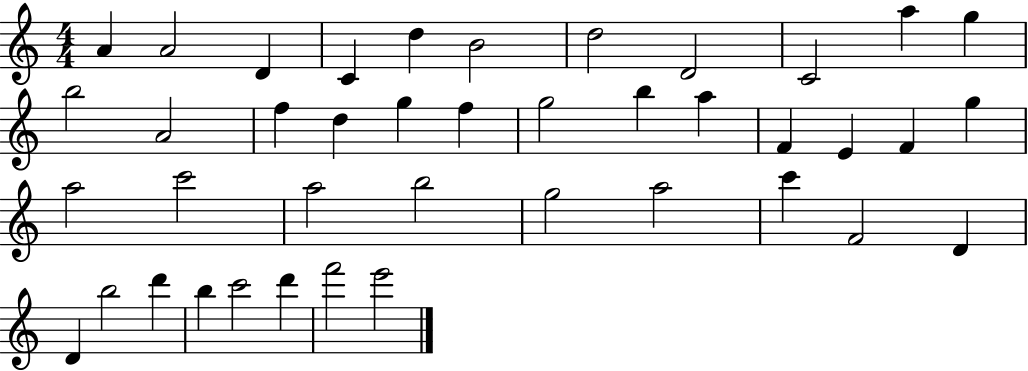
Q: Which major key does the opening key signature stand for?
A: C major